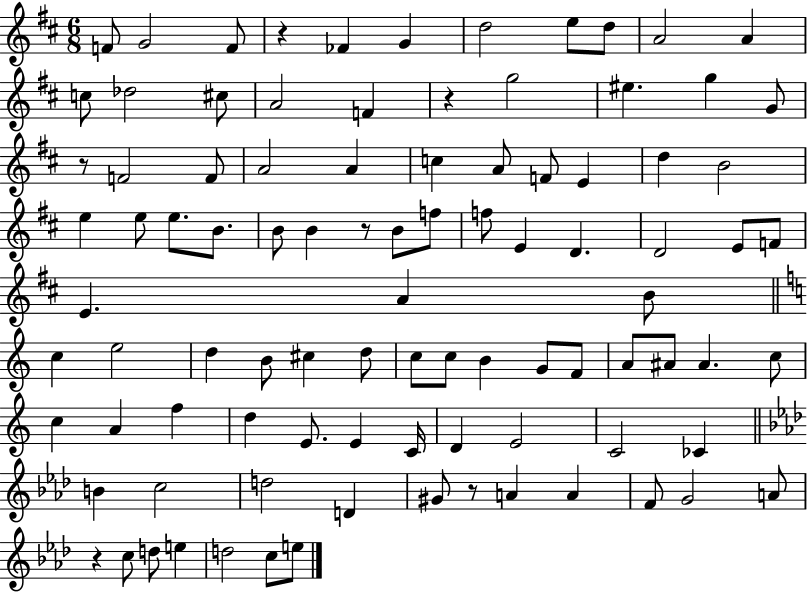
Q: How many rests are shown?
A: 6